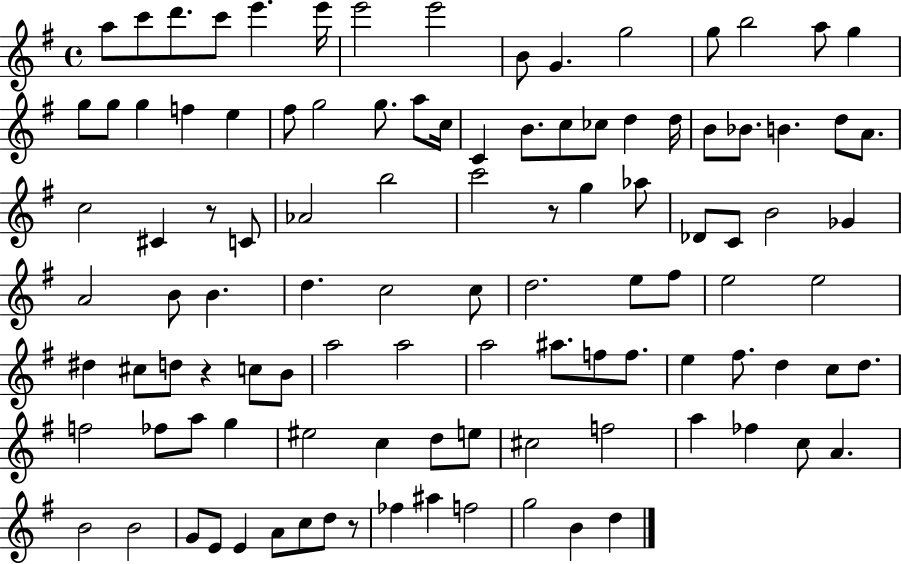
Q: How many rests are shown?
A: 4